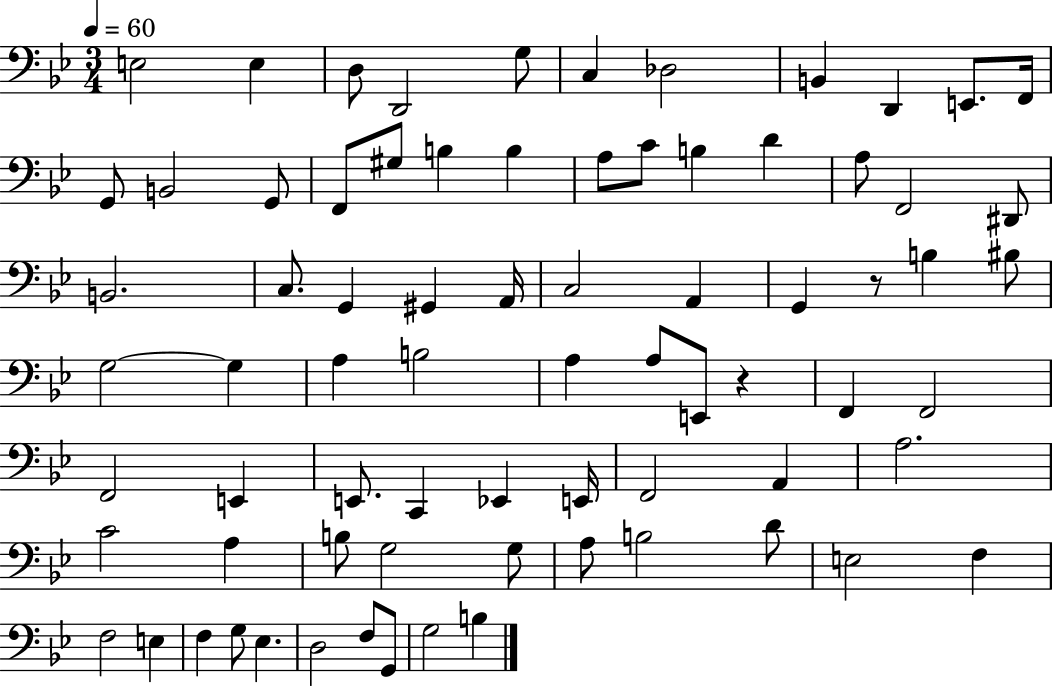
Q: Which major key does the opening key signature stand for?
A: Bb major